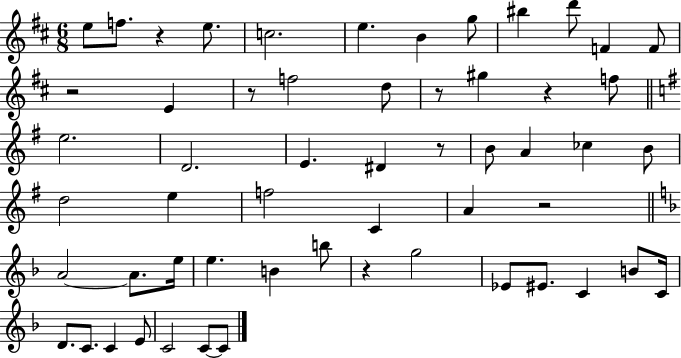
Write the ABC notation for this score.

X:1
T:
M:6/8
L:1/8
K:D
e =f3/2 z2 e3/2 | =c6 | e3 B2 g | ^b2 d' =F2 =F |
z4 E2 | z =f4 d | z ^g2 z2 =f ||
K:G
e6 | D6 | E3 ^D2 z | B A2 _c2 B |
d4 e2 | =f4 C2 | A2 z4 ||
K:Dm
A4- A3/2 e/2 | e3 =B2 =b | z2 g4 | _E ^E3/2 C2 =B C/2 |
D3/2 C3/2 C2 E | C4 C- C |]